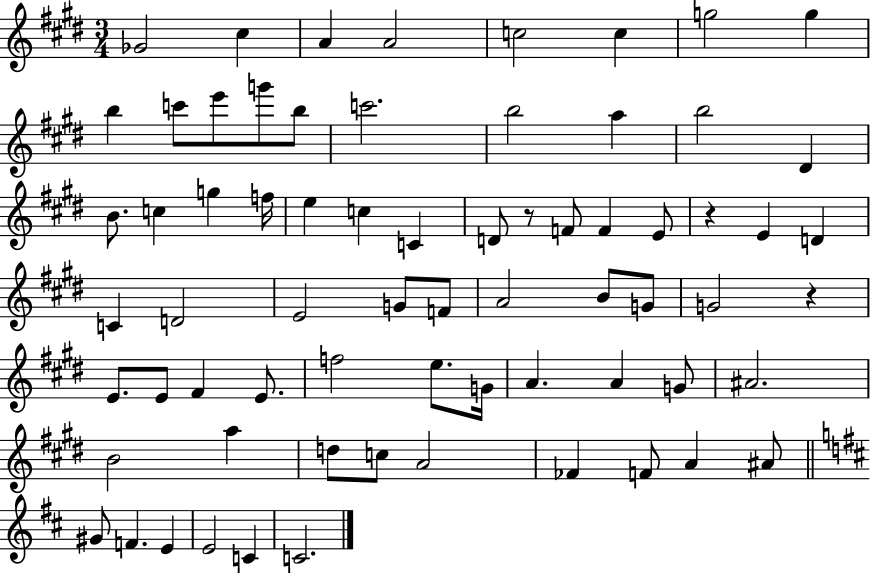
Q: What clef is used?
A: treble